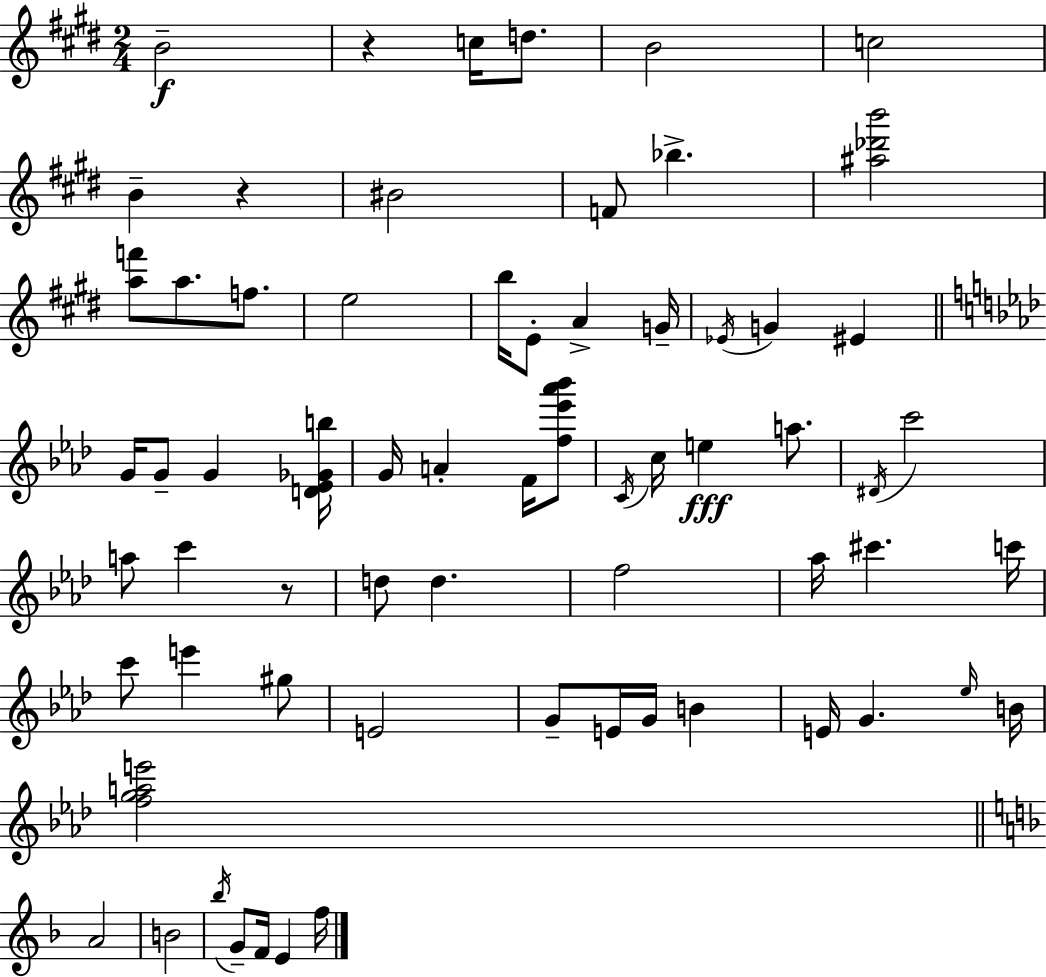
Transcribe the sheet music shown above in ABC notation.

X:1
T:
M:2/4
L:1/8
K:E
!f!!tenuto!B4 | z2 =c/2 =d3/2 | B4 | =c4 |
!tenuto!B2 z2 | ^B4 | =F !accent!_b3 | [^a_d'b']4 |
[a=f'] a3/2 =f3/2 | e4 | b/2 .E !accent!A2 !tenuto!=G/2 | {/_E/2} =G2 ^E2 ||
K:Ab
G/2 !tenuto!G G2 [=DE_G=b]/2 | G/2 .=A2 F/2 [fe'_a'b'] | {/C/2} c/2 !fff!=e2 =a3/2 | {/^D/2} c'4 |
=a c'2 z | =d =d3 | f4 | a/2 ^c'3 =c'/2 |
c' =e'2 ^g | =E4 | !tenuto!G =E/2 G/2 =B2 | =E/2 G3 {_e/2} =B/2 |
[fg=a=e']4 ||
K:F
A4 | =B4 | {/b/2} !tenuto!G F/2 E2 f/2 |]